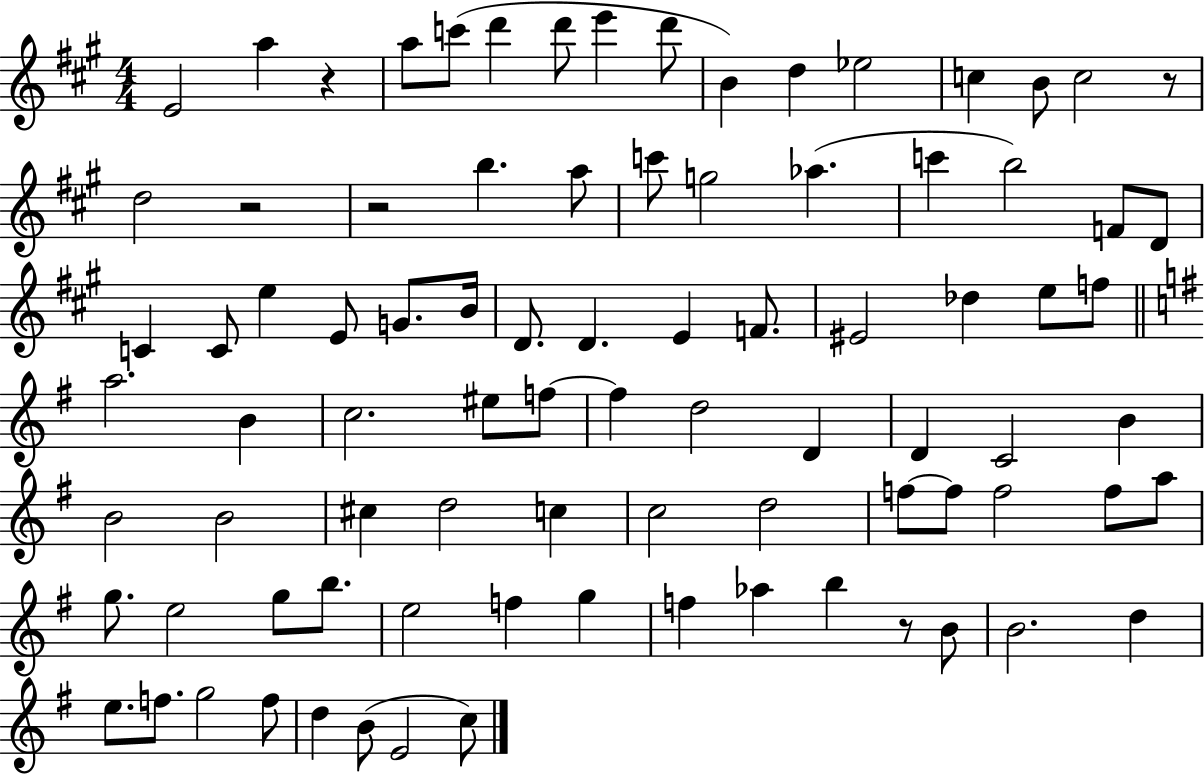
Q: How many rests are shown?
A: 5